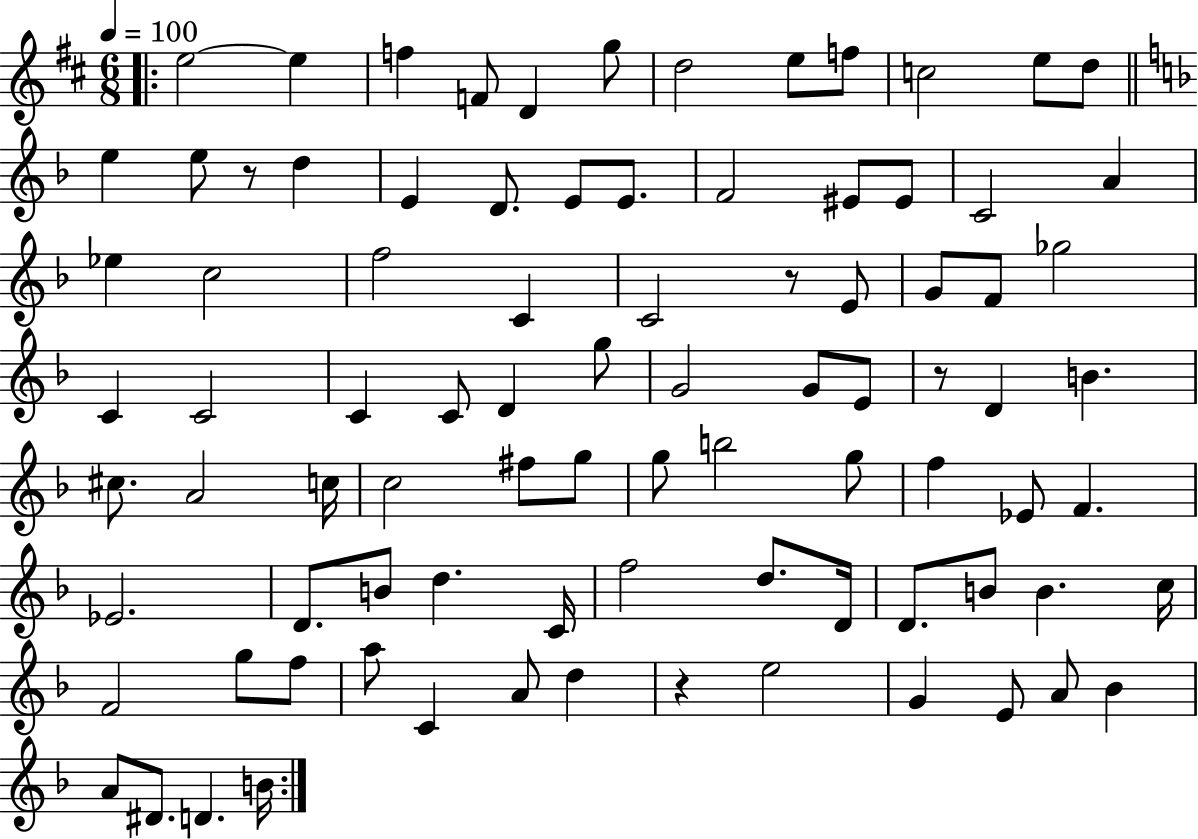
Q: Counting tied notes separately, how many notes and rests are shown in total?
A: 88